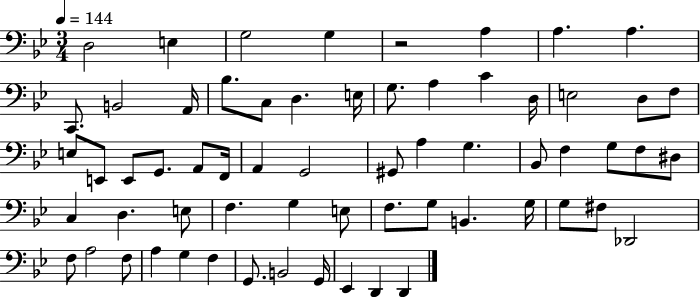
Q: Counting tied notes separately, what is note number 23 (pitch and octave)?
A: E2